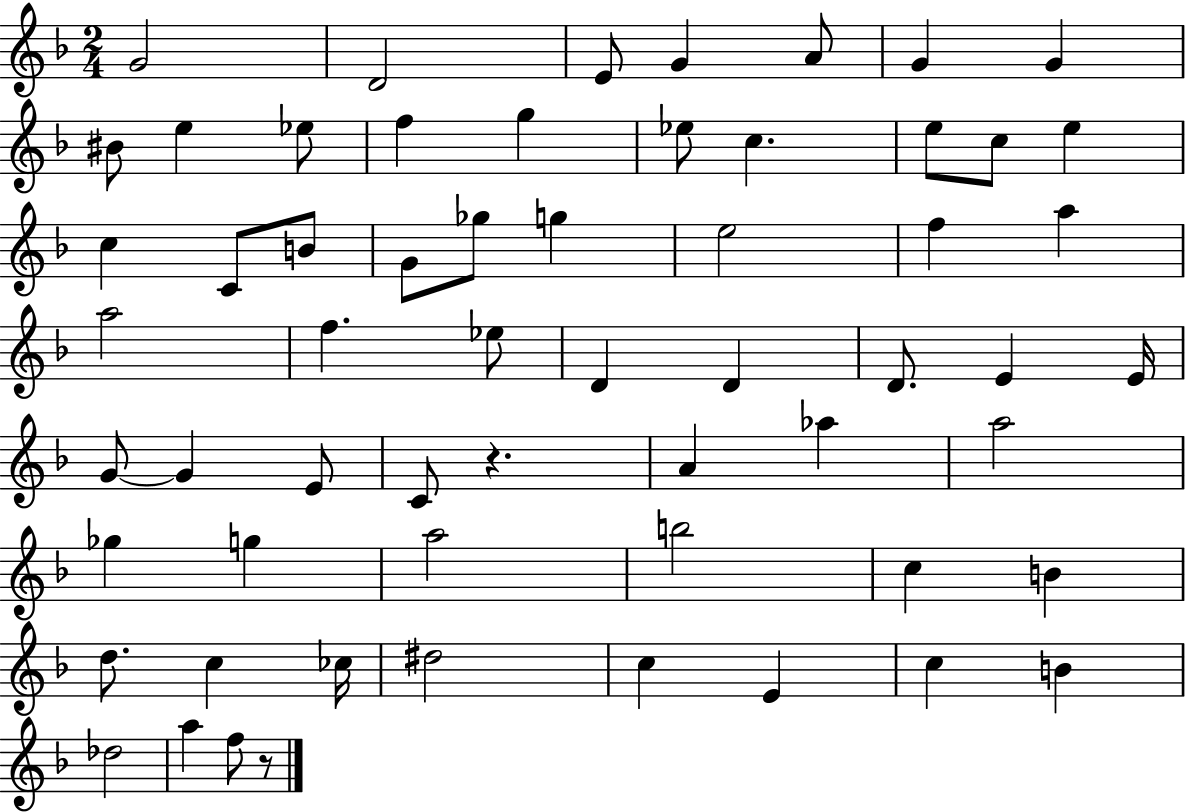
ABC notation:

X:1
T:
M:2/4
L:1/8
K:F
G4 | D4 | E G2 A | G2 G2 |
^B e2 _e | f2 g2 | _e c3 | e c e2 |
c2 C =B | G _g =g2 | e4 | f2 a2 |
a4 | f3 _e | D2 D2 | D3/2 E2 E/2 |
G- G2 E | C z3 | A2 _a2 | a4 |
_g2 =g2 | a4 | =b4 | c2 =B2 |
d3/2 c2 _c/2 | ^d4 | c2 E2 | c2 =B2 |
_d4 | a2 f z |]